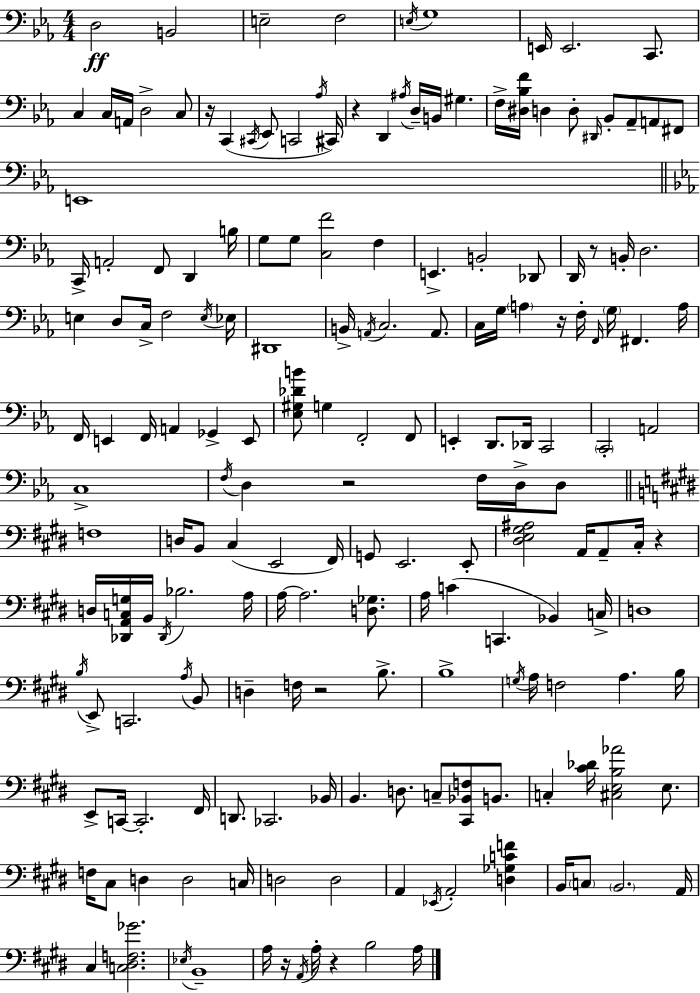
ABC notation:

X:1
T:
M:4/4
L:1/8
K:Cm clef=bass
!ff!D,4 =B,,4 | !tenuto!=E,4 F,4 | {/=E,/2} G,8 | =E,,/2 =E,,6 C,,3/2 |
C,2 C,/2 =A,,/2 !accent!D,4 C, | z/2 (C,,2 {/^C,,/2} E,, =C,,4 {/A,/2} ^C,,/2) | z2 D,,2 {/^A,/2} !tenuto!D,/2 =B,,/2 ^G,3 | !accent!F,/2 [^D,B,F]/2 =D,2 .=D, {^D,,/2} .B,, !tenuto!A,, =A,, ^F,, |
=E,,8 ||
K:Eb clef=bass
!accent!C,,/2 .=A,,4 F,, D,,2 =B,/2 | G, G, [C,F]4 F,2 | !accent!=E,,3 .=B,,4 _D,, | D,,/2 z .=B,,/2 D,6 |
=E,2 D, !accent!C,/2 F,4 {/=E,/2} _E,/2 | ^D,,8 | !accent!=B,,/2 {/=A,,/2} C,6 =A,,3/2 | C,/2 G,/2 =A,2 z/2 .F,/2 {F,,/2} G,/2 ^F,,3 =A,/2 |
F,,/2 =E,,2 F,,/2 =A,,2 !accent!_G,,2 =E,, | [E,^G,_D=B] =G,2 .F,,4 F,, | .=E,,2 D,,3/2 _D,,/2 C,,4 | .C,,4 =A,,4 |
!accent!C,8 | {/F,/2} D,2 z4 F,/2 !accent!D,/2 D, ||
K:E clef=bass
=F,8 | =D,/2 B,, (C,2 E,,4 F,,/2) | =G,, E,,6 .E,, | [D,E,G,^A,]4 =A,,/2 !tenuto!=A,, .C,/2 z2 |
=D,/2 [_D,,A,,=C,=G,]/2 B,,/2 {/_D,,/2} _B,6 A,/2 | A,/2- A,6 [=D,_G,]3/2 | A,/2 (=C2 =C,,3 _B,,2) !accent!=C,/2 | =D,8 |
{/B,/2} !accent!E,, =C,,6 {/A,/2} B,, | !tenuto!=D,2 =F,/2 z4 !accent!B,3/2 | !accent!B,8 | {/=G,/2} A,/2 =F,4 A,3 B,/2 |
!accent!E,, =C,,/2- .=C,,6 F,,/2 | =D,,3/2 _C,,6 _B,,/2 | B,,3 =D,3/2 !tenuto!=C, [^C,,_B,,=F,] =B,,3/2 | .=C,2 [^C_D]/2 [^C,E,B,_A]4 E,3/2 |
=F,/2 C, =D,2 =D,4 =C,/2 | =D,4 =D,4 | A,,2 {/_E,,/2} .A,,4 [=D,_G,=C=F]2 | B,,/2 =C, B,,6 A,,/2 |
C,2 [=C,D,=F,_G]6 | {/_E,/2} !tenuto!B,,8 | A,/2 z/2 {/A,,/2} .A,/2 z2 B,4 A,/2 |]